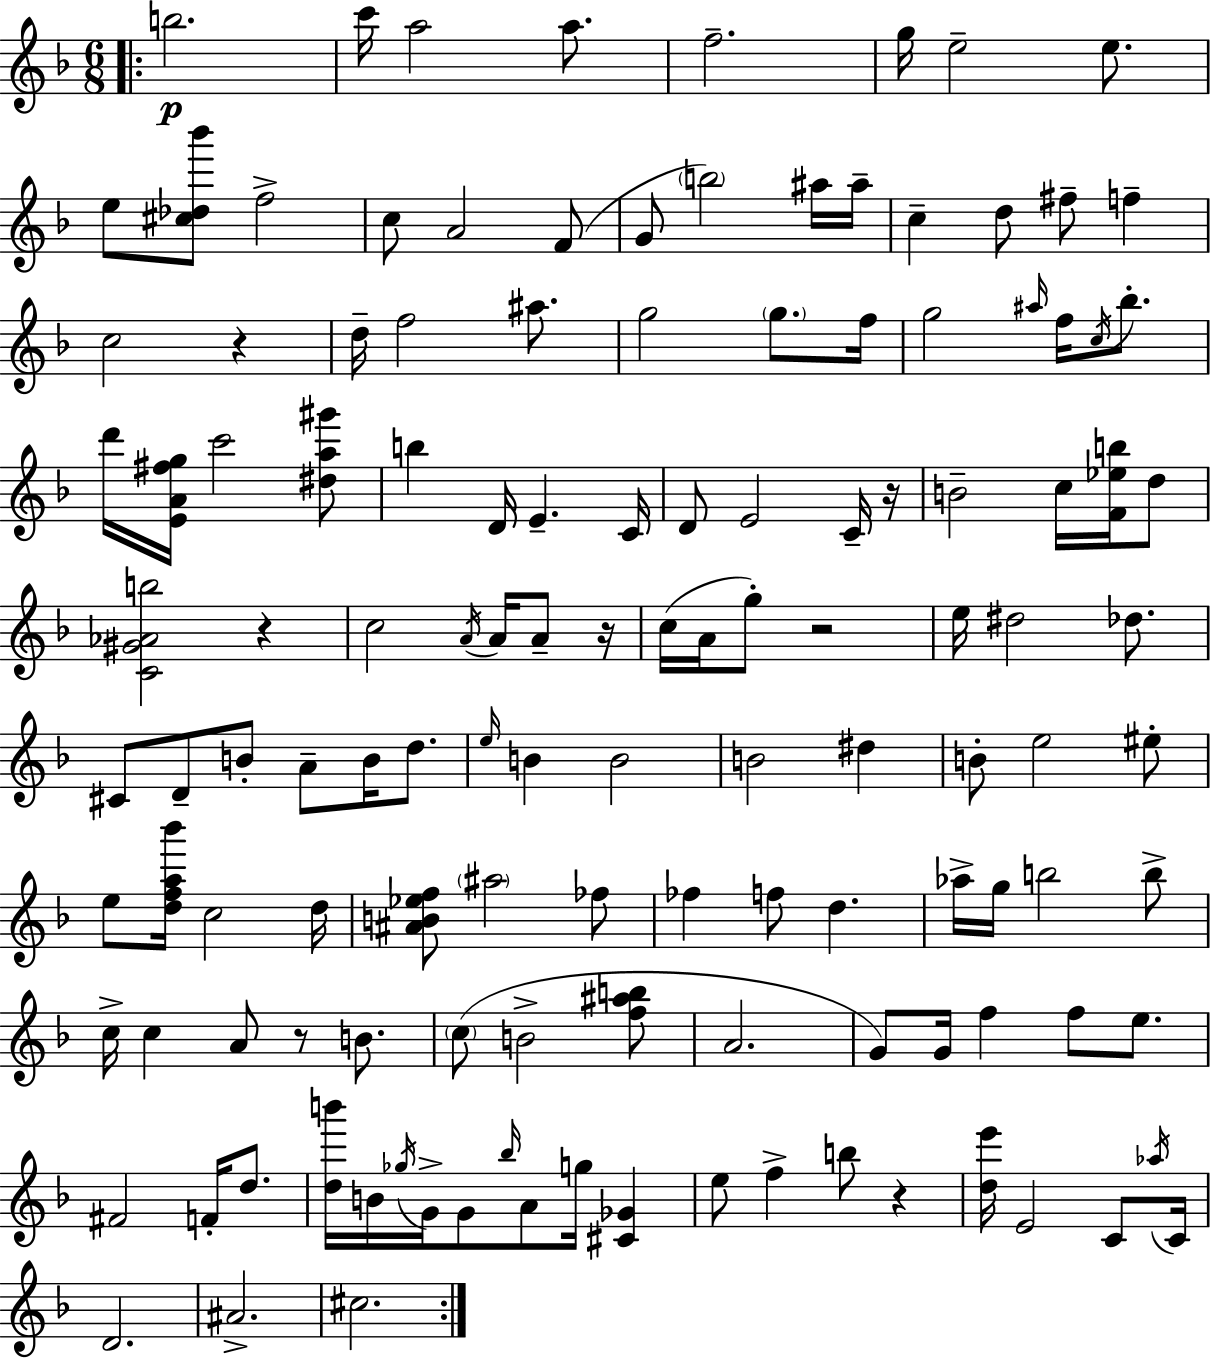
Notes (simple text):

B5/h. C6/s A5/h A5/e. F5/h. G5/s E5/h E5/e. E5/e [C#5,Db5,Bb6]/e F5/h C5/e A4/h F4/e G4/e B5/h A#5/s A#5/s C5/q D5/e F#5/e F5/q C5/h R/q D5/s F5/h A#5/e. G5/h G5/e. F5/s G5/h {A#5/s} F5/s {C5/s} Bb5/e. D6/s [E4,A4,F#5,G5]/s C6/h [D#5,A5,G#6]/e B5/q D4/s E4/q. C4/s D4/e E4/h C4/s R/s B4/h C5/s [F4,Eb5,B5]/s D5/e [C4,G#4,Ab4,B5]/h R/q C5/h {A4/s} A4/s A4/e R/s C5/s A4/s G5/e R/h E5/s D#5/h Db5/e. C#4/e D4/e B4/e A4/e B4/s D5/e. {E5/s} B4/q B4/h B4/h D#5/q B4/e E5/h E#5/e E5/e [D5,F5,A5,Bb6]/s C5/h D5/s [A#4,B4,Eb5,F5]/e A#5/h Fb5/e Fb5/q F5/e D5/q. Ab5/s G5/s B5/h B5/e C5/s C5/q A4/e R/e B4/e. C5/e B4/h [F5,A#5,B5]/e A4/h. G4/e G4/s F5/q F5/e E5/e. F#4/h F4/s D5/e. [D5,B6]/s B4/s {Gb5/s} G4/s G4/e {Bb5/s} A4/e G5/s [C#4,Gb4]/q E5/e F5/q B5/e R/q [D5,E6]/s E4/h C4/e {Ab5/s} C4/s D4/h. A#4/h. C#5/h.